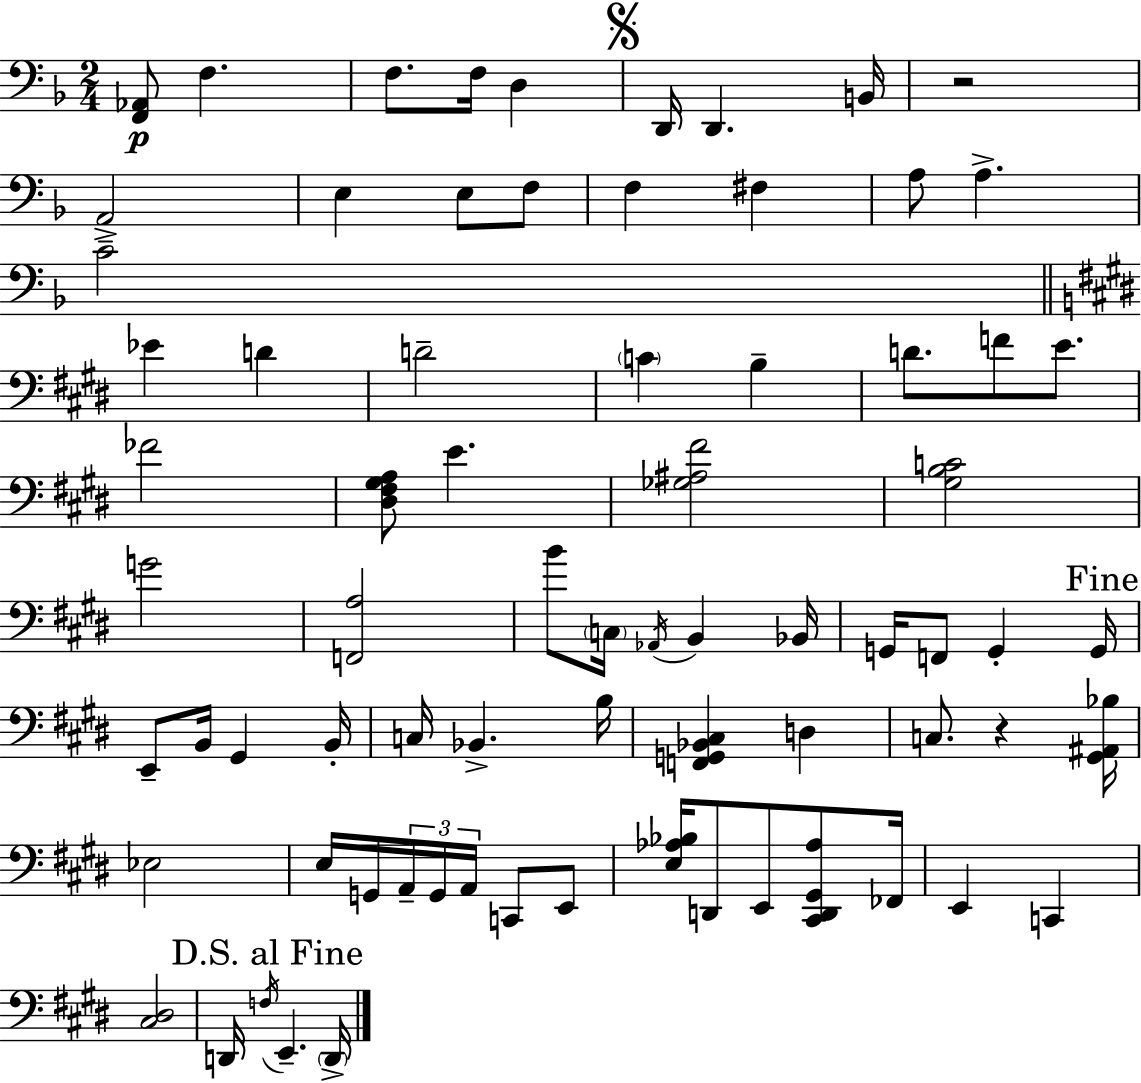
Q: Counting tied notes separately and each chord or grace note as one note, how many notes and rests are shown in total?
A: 74